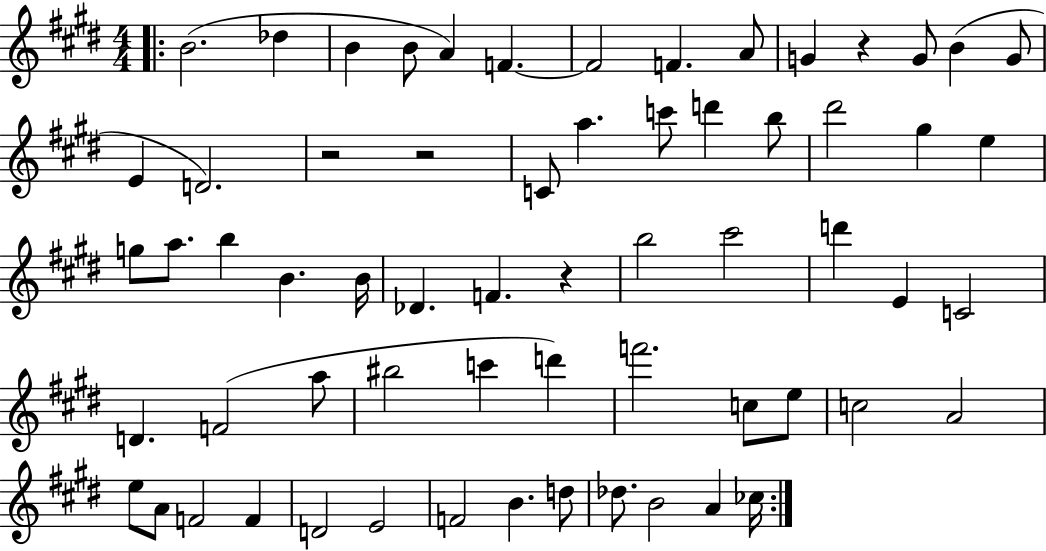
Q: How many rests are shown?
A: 4